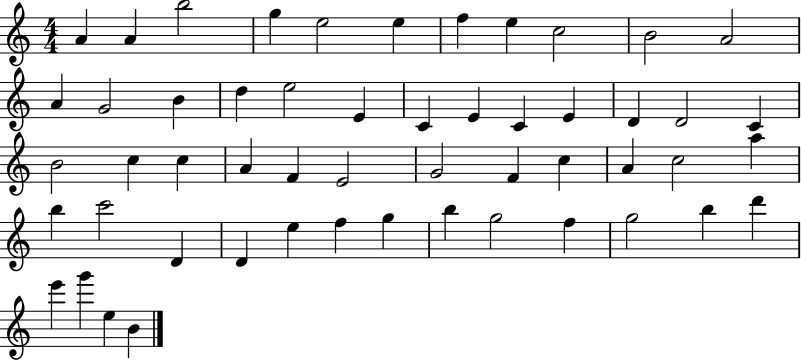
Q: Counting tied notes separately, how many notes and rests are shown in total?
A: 53